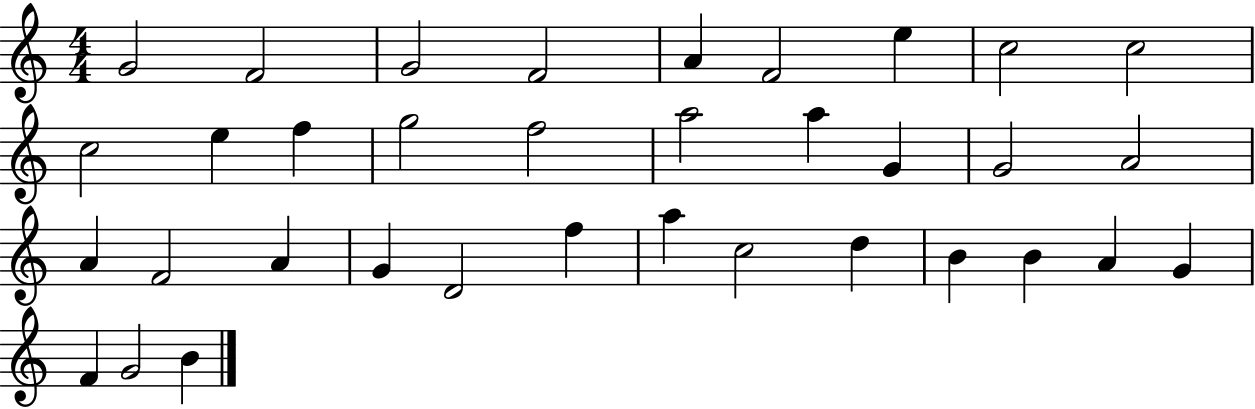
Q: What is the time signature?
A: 4/4